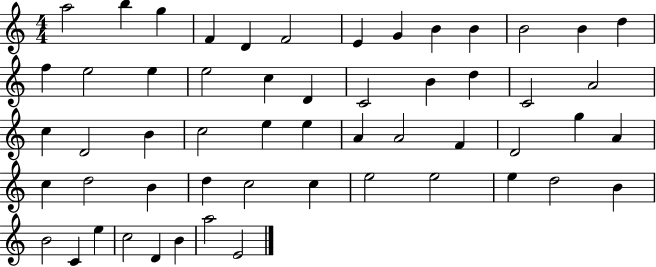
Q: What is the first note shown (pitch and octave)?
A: A5